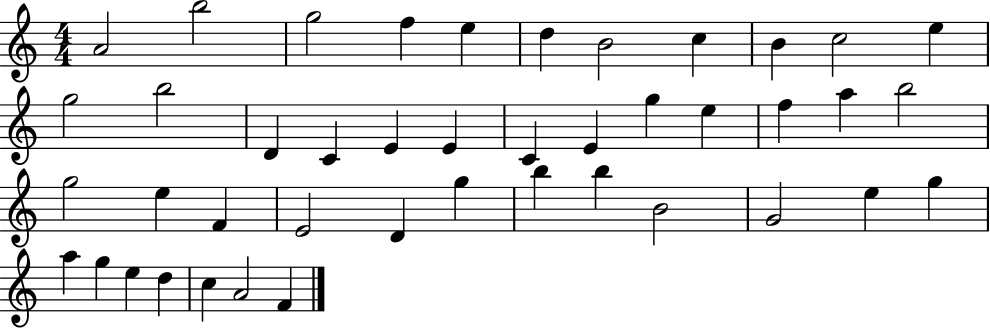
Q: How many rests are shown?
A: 0